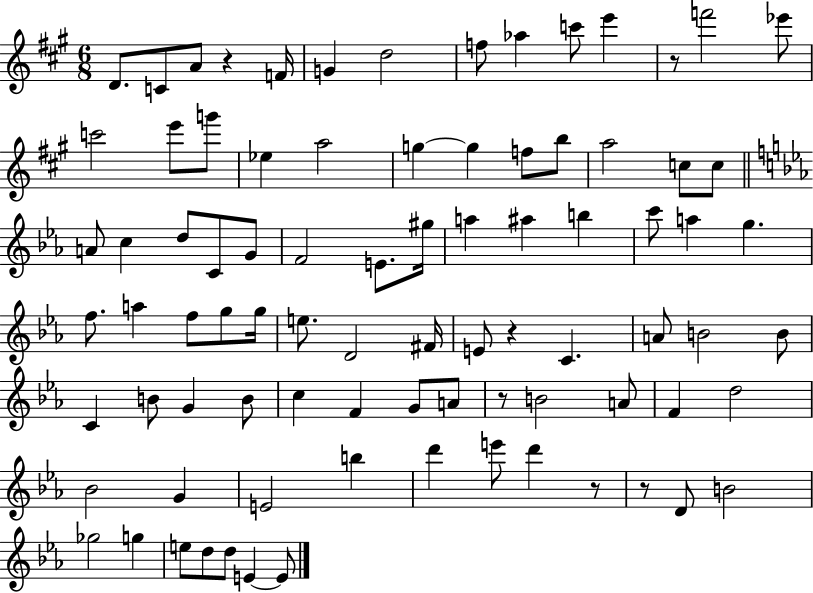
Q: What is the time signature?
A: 6/8